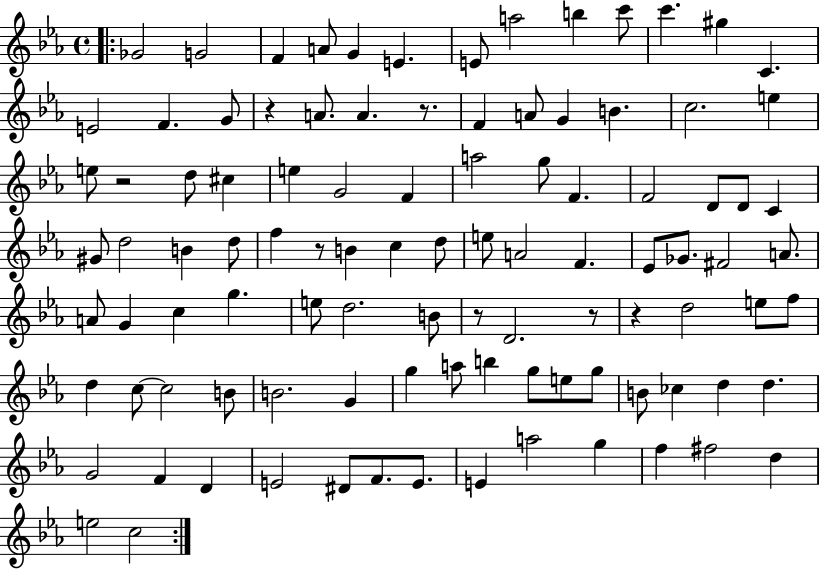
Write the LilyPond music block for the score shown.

{
  \clef treble
  \time 4/4
  \defaultTimeSignature
  \key ees \major
  \repeat volta 2 { \bar ".|:" ges'2 g'2 | f'4 a'8 g'4 e'4. | e'8 a''2 b''4 c'''8 | c'''4. gis''4 c'4. | \break e'2 f'4. g'8 | r4 a'8. a'4. r8. | f'4 a'8 g'4 b'4. | c''2. e''4 | \break e''8 r2 d''8 cis''4 | e''4 g'2 f'4 | a''2 g''8 f'4. | f'2 d'8 d'8 c'4 | \break gis'8 d''2 b'4 d''8 | f''4 r8 b'4 c''4 d''8 | e''8 a'2 f'4. | ees'8 ges'8. fis'2 a'8. | \break a'8 g'4 c''4 g''4. | e''8 d''2. b'8 | r8 d'2. r8 | r4 d''2 e''8 f''8 | \break d''4 c''8~ c''2 b'8 | b'2. g'4 | g''4 a''8 b''4 g''8 e''8 g''8 | b'8 ces''4 d''4 d''4. | \break g'2 f'4 d'4 | e'2 dis'8 f'8. e'8. | e'4 a''2 g''4 | f''4 fis''2 d''4 | \break e''2 c''2 | }
}